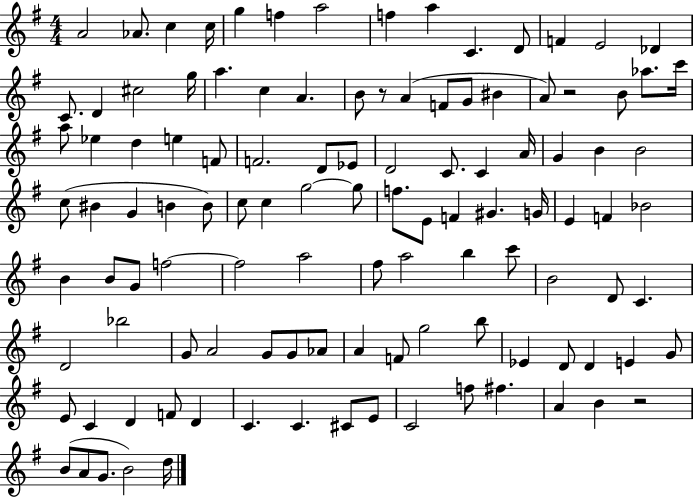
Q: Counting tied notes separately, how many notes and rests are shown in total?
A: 113